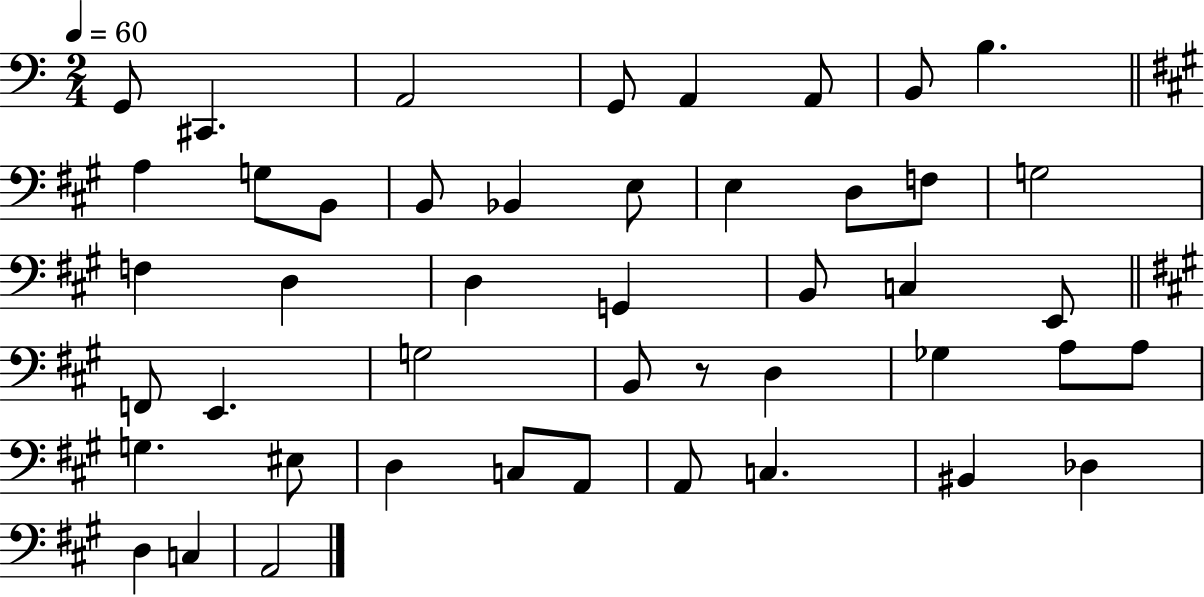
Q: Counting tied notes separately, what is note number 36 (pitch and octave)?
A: D3